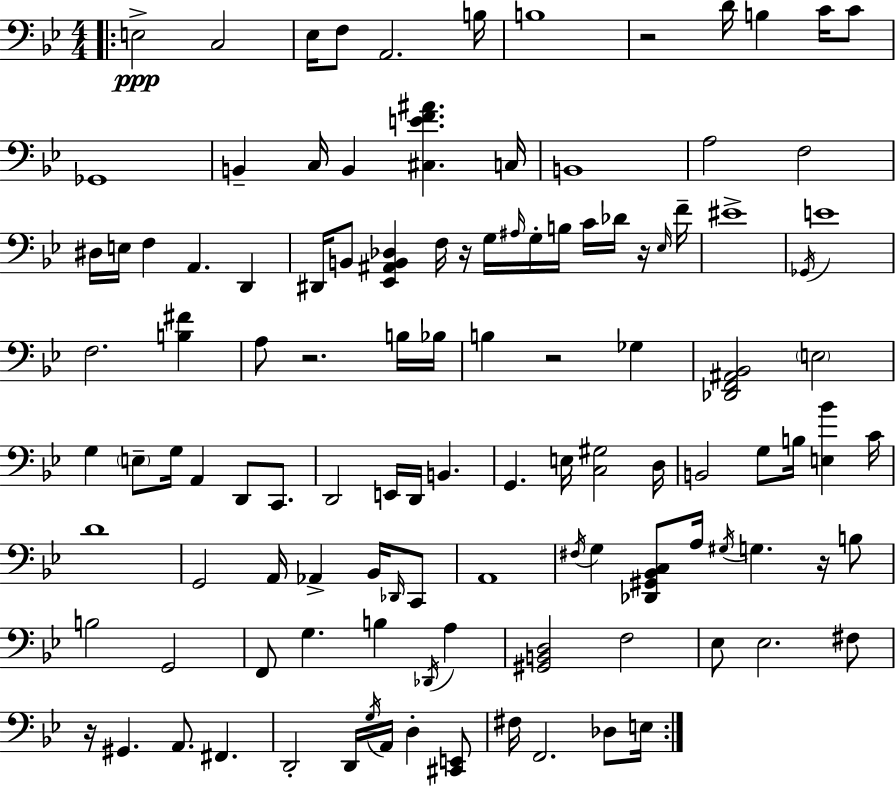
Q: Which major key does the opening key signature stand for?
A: Bb major